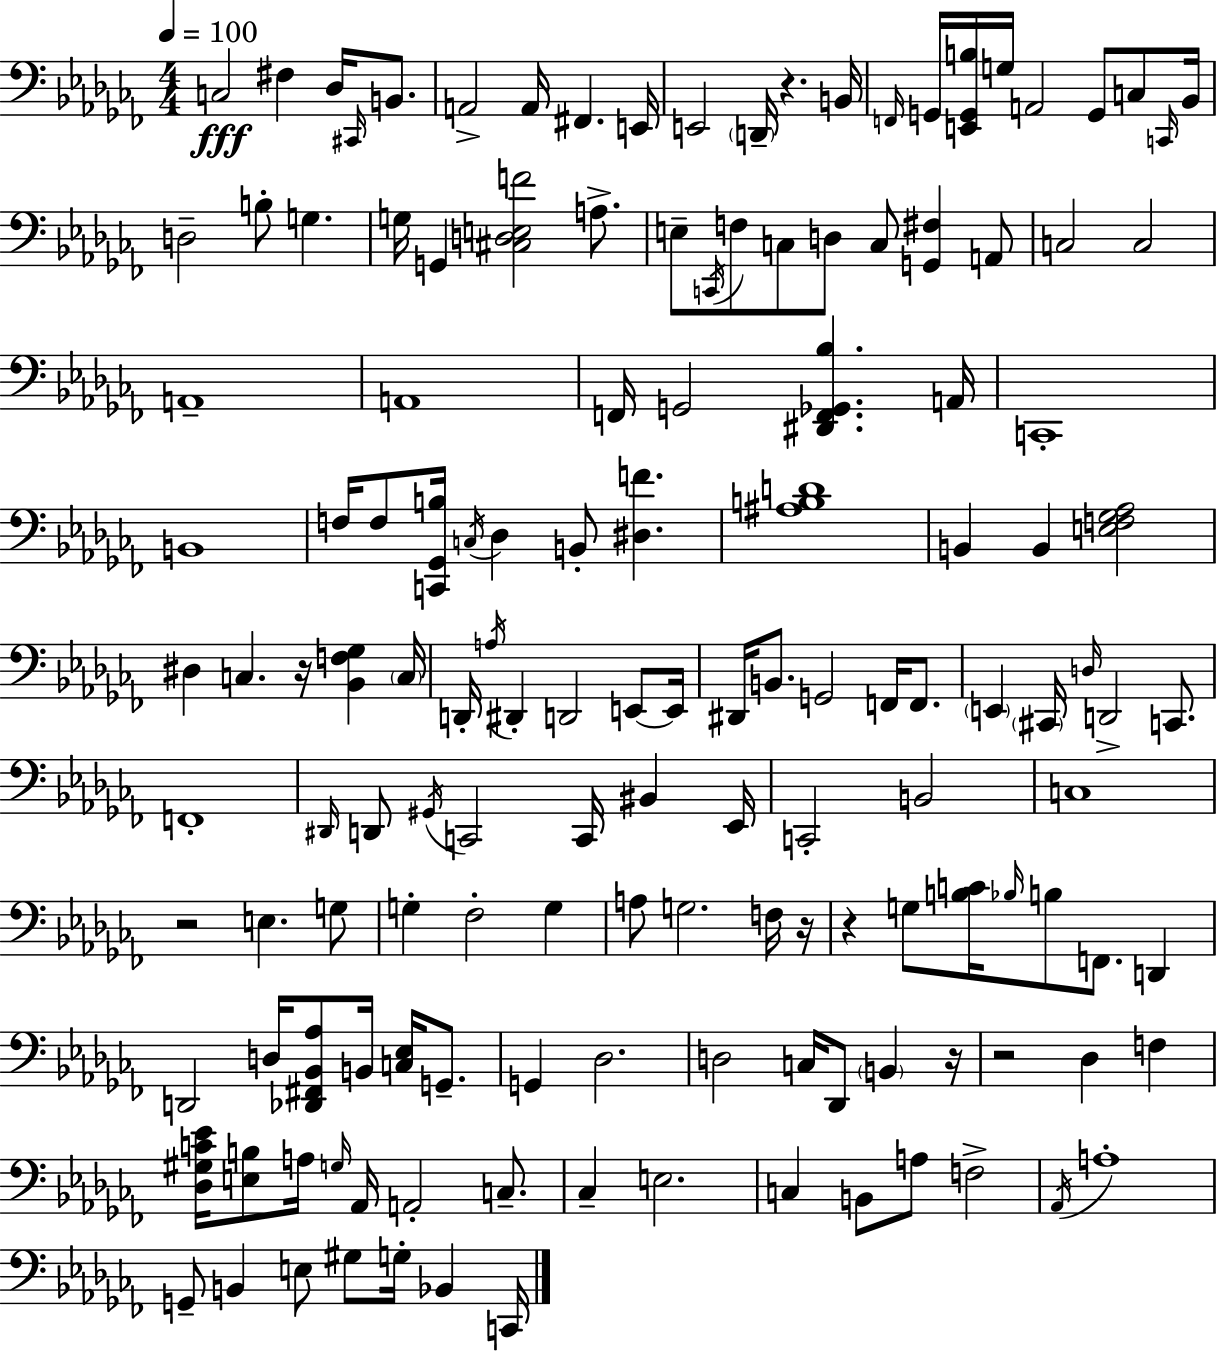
X:1
T:
M:4/4
L:1/8
Q:1/4=100
K:Abm clef=bass
!fff!=C,4 ^F,2 D,/2 {^C,,/2} =B,,3/2 | !accent!=A,,4 =A,,/2 ^F,,3 =E,,/2 | =E,,4 !tenuto!=D,,/2 z3 =B,,/2 | {=F,,/2} =G,,/2 [=E,,=G,,=B,]/2 =G,/2 =A,,4 =G,, =C, {=C,,/2} _B,,/2 |
!tenuto!=D,4 .=B, =G,3 | =G,/2 =G,,2 [^C,=D,=E,=F]4 !accent!=A,3/2 | !tenuto!=E, {/=C,,/2} =F, =C, =D, =C, [=G,,^F,]2 =A,, | =C,4 =C,4 |
!tenuto!=A,,8 | =A,,8 | =F,,/2 =G,,4 [^D,,=F,,_G,,B,]3 =A,,/2 | .=C,,8 |
=B,,8 | =F,/2 =F, [=C,,G,,=B,]/2 {/=C,/2} D,2 .=B,, [^D,=F]3 | [^A,=B,=D]8 | =B,,2 =B,,2 [=E,=F,G,A,]4 |
^D,2 =C,3 z/2 [B,,=F,G,]2 =C,/2 | .=D,,/2 {/=A,/2} .^D,,2 =D,,4 =E,,- =E,,/2 | ^D,,/2 =B,,3/2 =G,,4 =F,,/2 =F,,3/2 | =E,,2 ^C,,/2 {=D,/2} !accent!=D,,4 =C,,3/2 |
.=F,,8 | {^D,,/2} =D,, {/^G,,/2} =C,,4 =C,,/2 ^B,,2 E,,/2 | .=C,,4 =B,,4 | =C,8 |
z4 =E,3 =G, | .=G,2 .F,4 =G,2 | =A, =G,6 =F,/2 z/2 | z2 =G, [=B,=C]/2 {_B,/2} =B, =F,,3/2 =D,,2 |
=D,,4 =D,/2 [_D,,^F,,B,,A,] =B,,/2 [=C,E,]/2 !tenuto!=G,,3/2 | =G,,2 D,6 | =D,4 =C,/2 _D,, =B,,2 z/2 | z4 D,2 =F,2 |
[D,^G,=CE]/2 [=E,=B,] =A,/2 {=G,/2} _A,,/2 .=A,,4 !tenuto!=C,3/2 | !tenuto!C,2 =E,6 | =C,2 =B,, =A, !accent!=F,4 | {/A,,/2} .=A,8 |
!tenuto!=G,, =B,,2 =E, ^G, .=G,/2 _B,,2 =C,,/2 |]